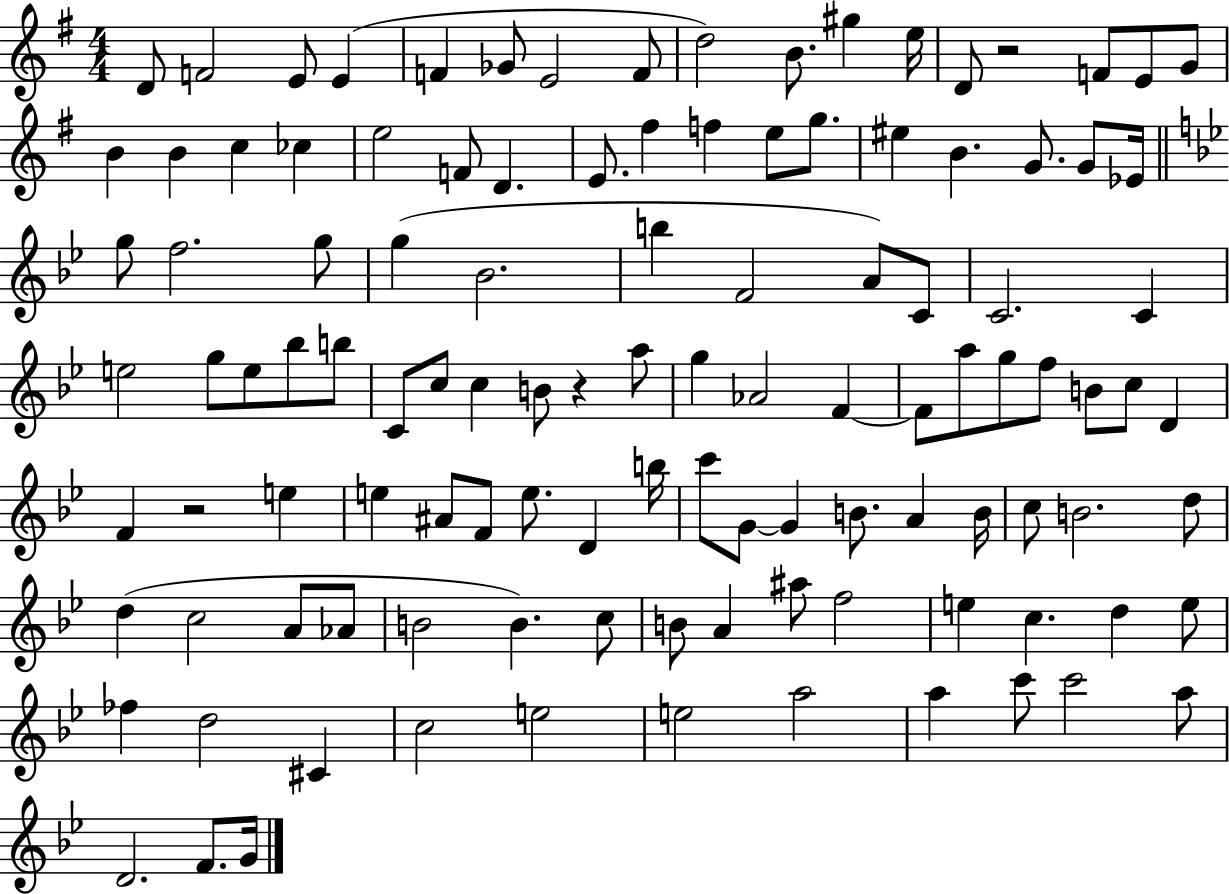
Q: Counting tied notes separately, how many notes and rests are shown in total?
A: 113